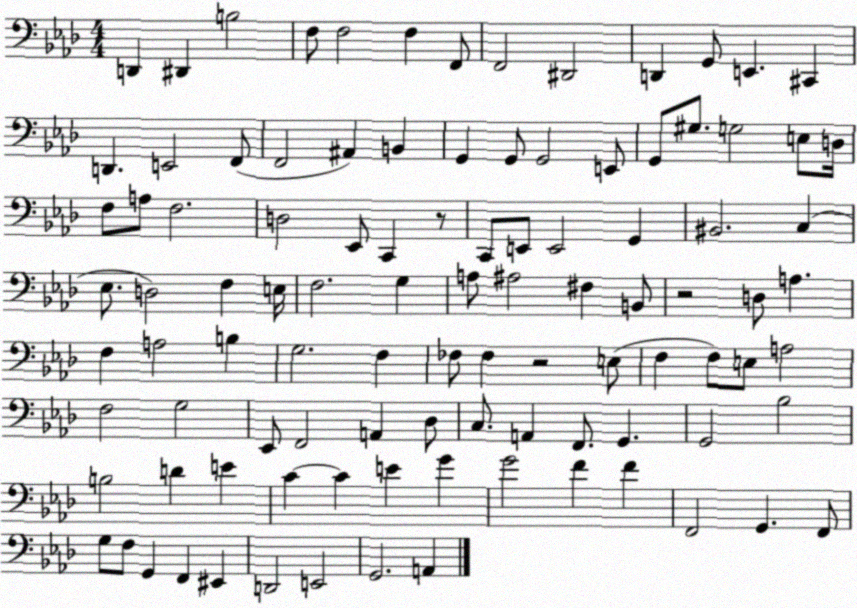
X:1
T:
M:4/4
L:1/8
K:Ab clef=bass
=D,,2 ^D,,2 =B,4 | F, F,4 F,2 F,, | F,,4 ^D,,4 | =D,,2 G,, =E,,3 ^C,,2 |
=D,,3 =E,,4 (F,, | F,,4 ^A,,2) =B,,2 | G,,2 G,, G,,4 =E,, | G,, ^G,3/2 =G,4 =E, =D,/2 |
F, =A, F,6 | =D,4 E,, C,,2 z | C,, =E,, =E,,4 G,,2 | ^B,,6 (C,2 |
E,3/2 =D,4) F,2 =E,/2 | F,6 G,2 | =A, ^A,4 ^F,2 =B,, | z4 =D, =A,3 |
F,2 =A,4 =B,2 | G,6 F,2 | _F, _F,2 z4 (=E, | F,2 F,) =E, =A,4 |
F,4 G,4 | E,, F,,4 =A,,2 D, | C,3/2 =A,,2 F,,3/2 G,,3 | G,,4 B,4 |
=B,4 =D2 =E2 | C2- C2 =E2 G2 | G4 F2 F2 | F,,4 G,,3 F,, |
G, F, G,,2 F,,2 ^E,,2 | =D,,4 =E,,4 | G,,6 =A,,2 |]